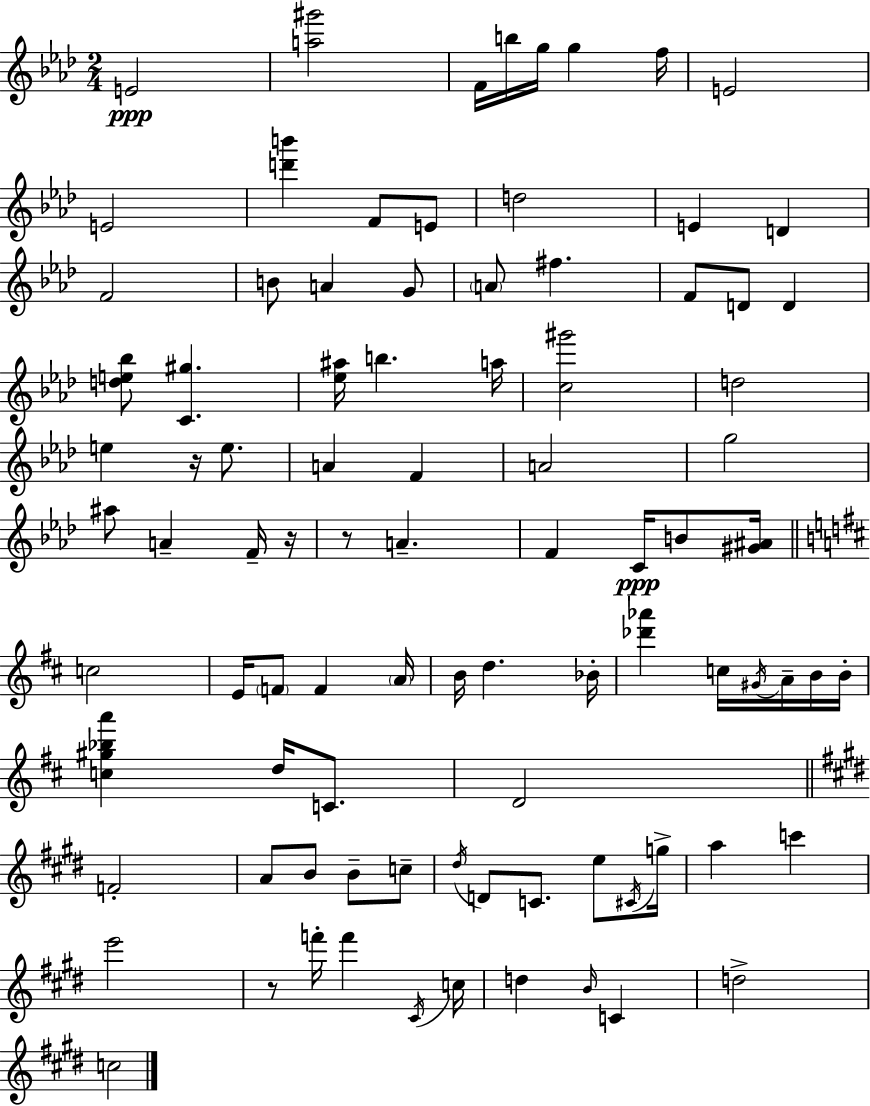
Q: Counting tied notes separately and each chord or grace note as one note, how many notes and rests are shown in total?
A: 90